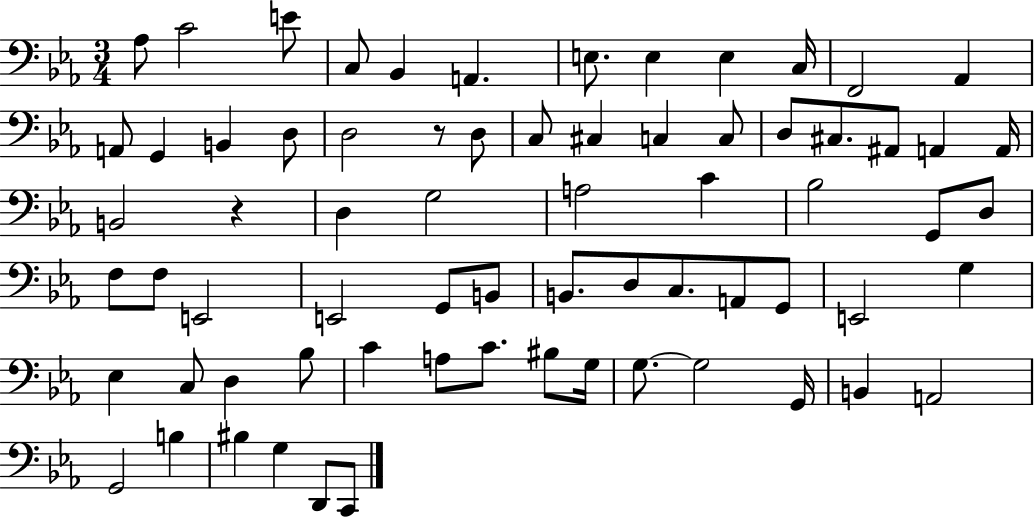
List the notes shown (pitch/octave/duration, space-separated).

Ab3/e C4/h E4/e C3/e Bb2/q A2/q. E3/e. E3/q E3/q C3/s F2/h Ab2/q A2/e G2/q B2/q D3/e D3/h R/e D3/e C3/e C#3/q C3/q C3/e D3/e C#3/e. A#2/e A2/q A2/s B2/h R/q D3/q G3/h A3/h C4/q Bb3/h G2/e D3/e F3/e F3/e E2/h E2/h G2/e B2/e B2/e. D3/e C3/e. A2/e G2/e E2/h G3/q Eb3/q C3/e D3/q Bb3/e C4/q A3/e C4/e. B#3/e G3/s G3/e. G3/h G2/s B2/q A2/h G2/h B3/q B#3/q G3/q D2/e C2/e